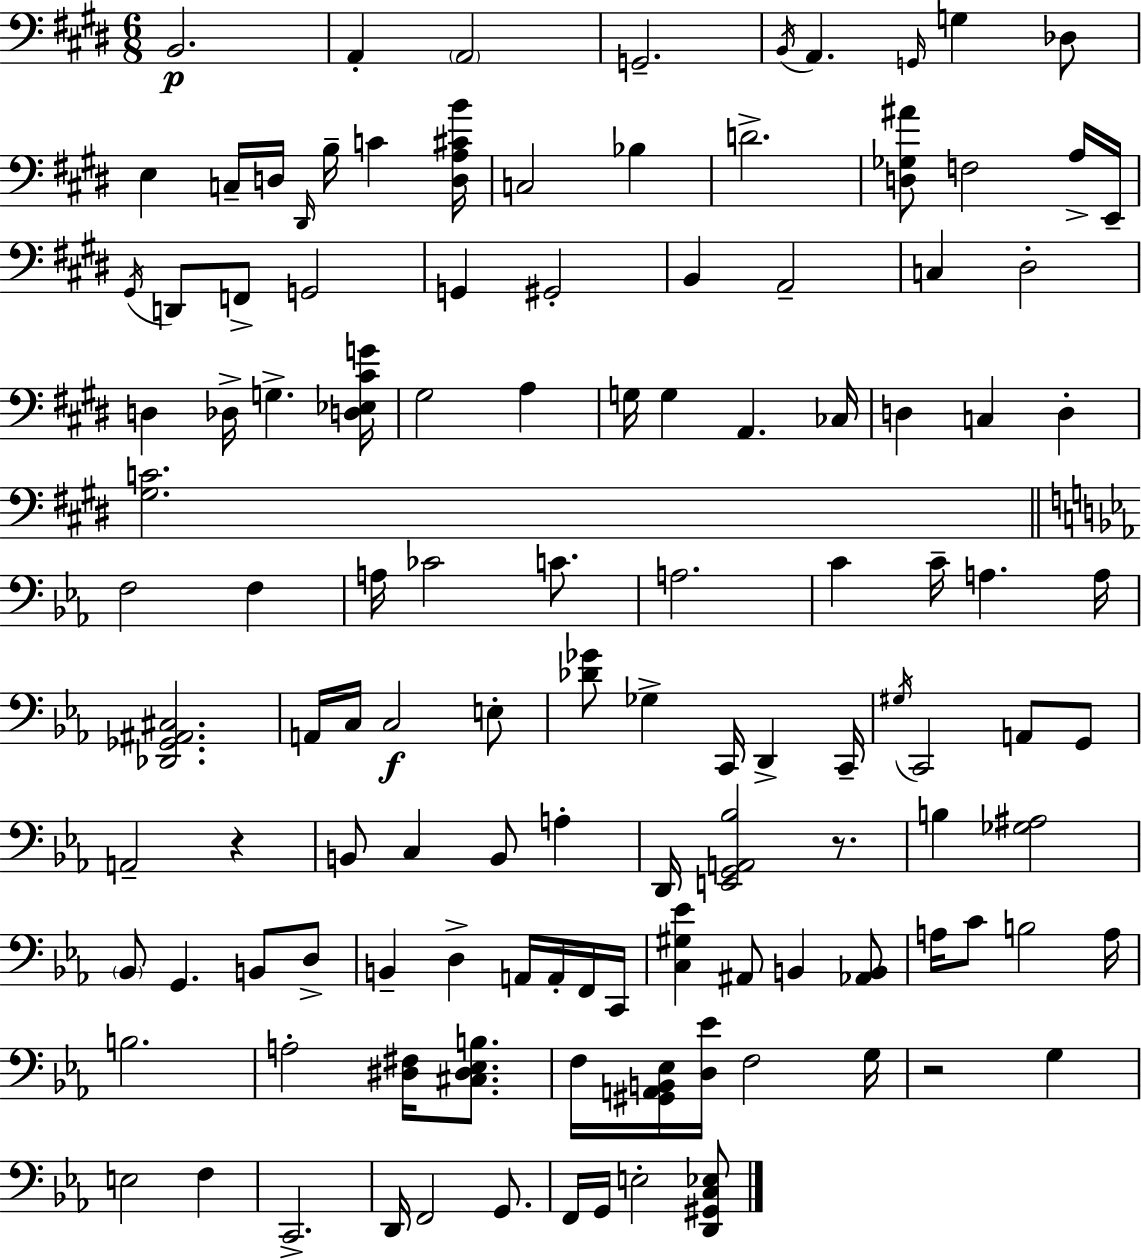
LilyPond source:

{
  \clef bass
  \numericTimeSignature
  \time 6/8
  \key e \major
  b,2.\p | a,4-. \parenthesize a,2 | g,2.-- | \acciaccatura { b,16 } a,4. \grace { g,16 } g4 des8 | \break e4 c16-- d16 \grace { dis,16 } b16-- c'4 <d a cis' b'>16 | c2 bes4 | d'2.-> | <d ges ais'>8 f2 a16-> e,16-- | \break \acciaccatura { gis,16 } d,8 f,8-> g,2 | g,4 gis,2-. | b,4 a,2-- | c4 dis2-. | \break d4 des16-> g4.-> <d ees cis' g'>16 | gis2 a4 | g16 g4 a,4. ces16 | d4 c4 d4-. | \break <gis c'>2. | \bar "||" \break \key c \minor f2 f4 | a16 ces'2 c'8. | a2. | c'4 c'16-- a4. a16 | \break <des, ges, ais, cis>2. | a,16 c16 c2\f e8-. | <des' ges'>8 ges4-> c,16 d,4-> c,16-- | \acciaccatura { gis16 } c,2 a,8 g,8 | \break a,2-- r4 | b,8 c4 b,8 a4-. | d,16 <e, g, a, bes>2 r8. | b4 <ges ais>2 | \break \parenthesize bes,8 g,4. b,8 d8-> | b,4-- d4-> a,16 a,16-. f,16 c,16 | <c gis ees'>4 ais,8 b,4 <aes, b,>8 | a16 c'8 b2 a16 | \break b2. | a2-. <dis fis>16 <cis dis ees b>8. | f16 <gis, a, b, ees>16 <d ees'>16 f2 g16 | r2 g4 | \break e2 f4 | c,2.-> | d,16 f,2 g,8. | f,16 g,16 e2-. <d, gis, c ees>8 | \break \bar "|."
}